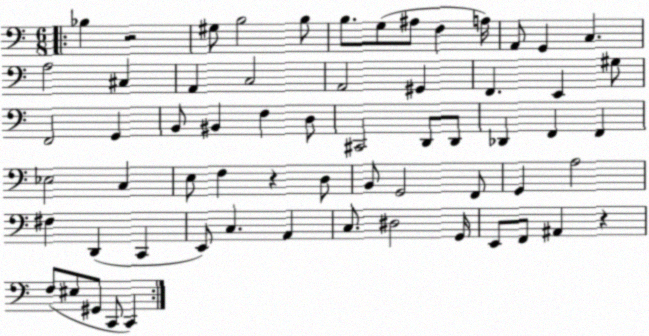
X:1
T:
M:6/8
L:1/8
K:C clef=bass
|: _B,2 z4 | ^G, B,4 B, | B,3/2 (G, ^A, F,2 =A,/2) | A,, G,,2 C,3 |
A,4 ^C,2 | A,,2 C,4 | A,,4 ^G,,2 | F,,3 E,,2 ^G, |
F,,4 G,,2 | B,, ^B,,2 F,2 D, | ^C,,4 D,, D,, | _D,,2 F,,2 F,,2 |
_E,4 C,2 | E, F,2 z2 D, | B,, G,,4 F,, | G,,2 A,4 |
^F,2 (D,,2 C,,2 | E,,) C,3 A,,2 | C,3/2 ^D,4 G,,/2 | E,, F,, ^A,,2 z2 |
(F, ^E, ^G,, C,, C,,2) :|